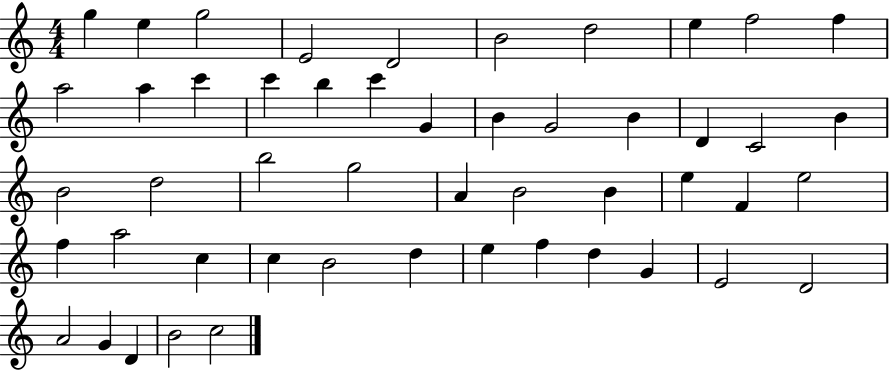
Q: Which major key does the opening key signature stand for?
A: C major